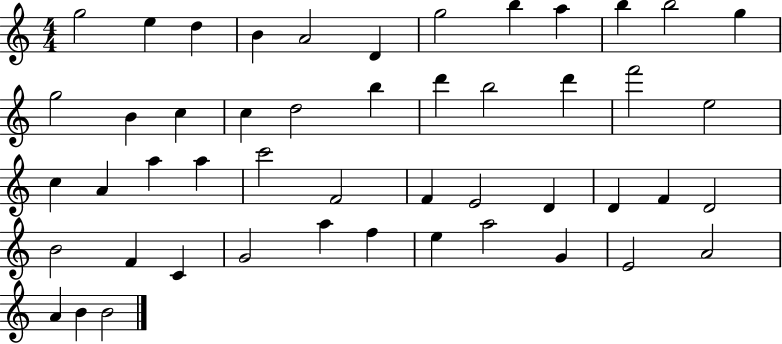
G5/h E5/q D5/q B4/q A4/h D4/q G5/h B5/q A5/q B5/q B5/h G5/q G5/h B4/q C5/q C5/q D5/h B5/q D6/q B5/h D6/q F6/h E5/h C5/q A4/q A5/q A5/q C6/h F4/h F4/q E4/h D4/q D4/q F4/q D4/h B4/h F4/q C4/q G4/h A5/q F5/q E5/q A5/h G4/q E4/h A4/h A4/q B4/q B4/h